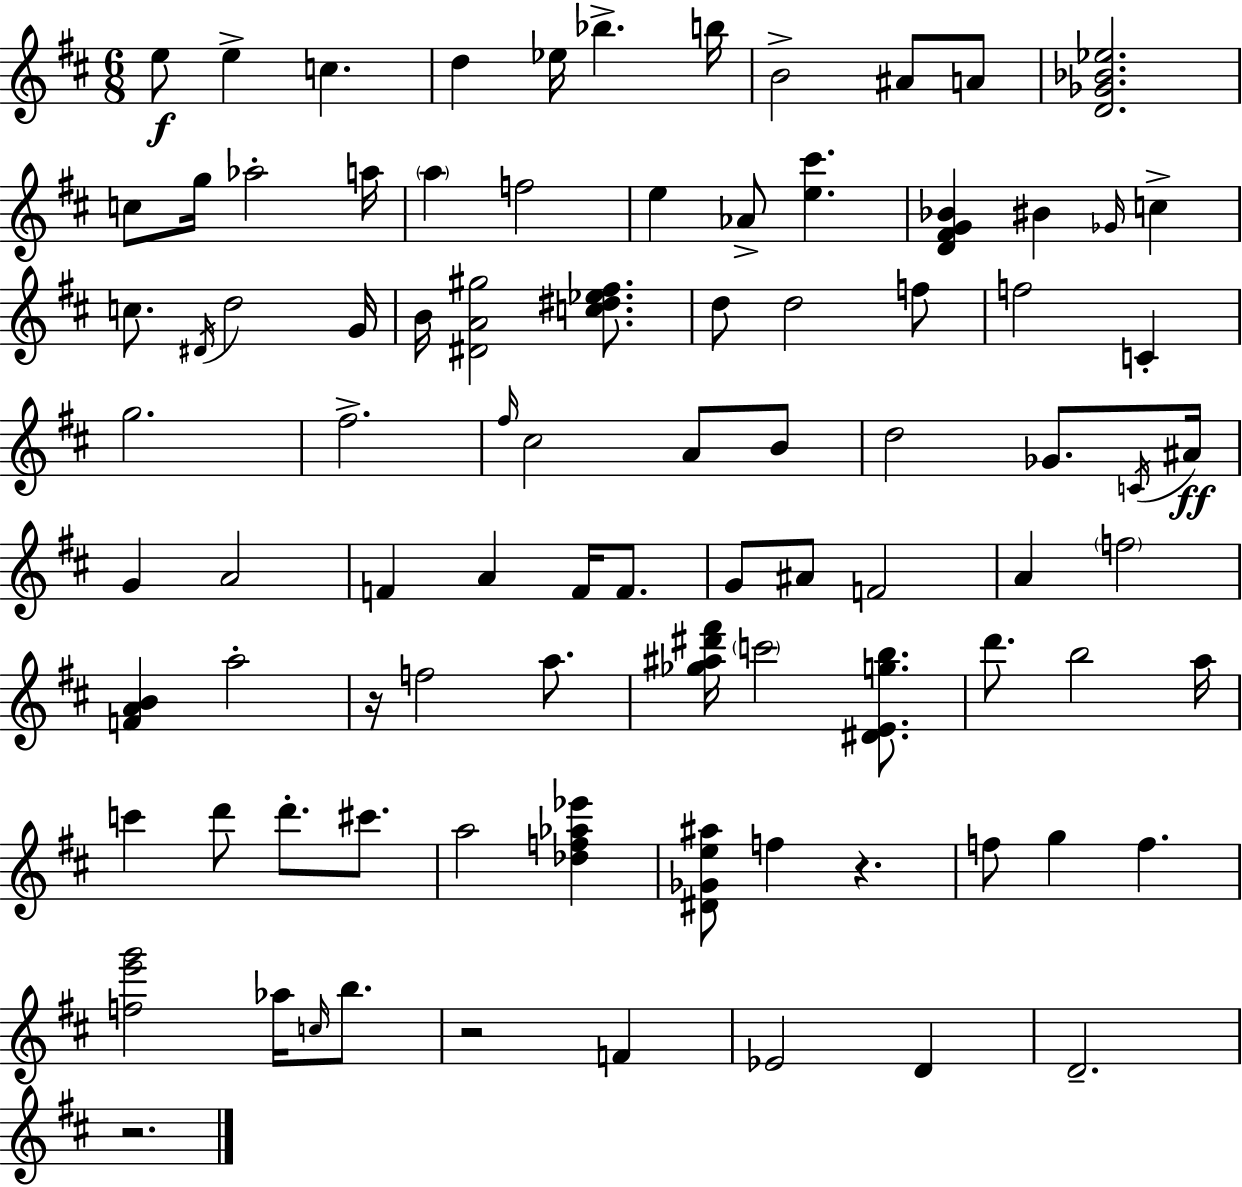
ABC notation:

X:1
T:
M:6/8
L:1/8
K:D
!f!e !accent!e2 =c3 | d2 _e/2 !accent!_b3 =b/2 | !accent!B4 ^A =A | [D_G_B_e]6 |
=c g/2 ._a4 =a/2 | a2 =f4 | e2 !accent!_A [ec']3 | [DFG_B]2 ^B2 {_G/2} !accent!=c2 |
=c3/2 {/^D/2} =d4 G/2 | B/2 [^DA^g]4 [=c^d_ef]3/2 | d d4 =f | =f4 .=C2 |
g6 | !accent!f6 | {f/2} c4 A B | d4 _G3/2 {/=C/2} !ff!^A/2 |
G2 A4 | =F2 A2 =F/2 =F3/2 | G ^A =F4 | A2 =f4 |
[=FAB]2 .a4 | z/2 =f4 a3/2 | [_g^a^d'f']/2 =c'4 [^DE=gb]3/2 | d'3/2 b4 a/2 |
=c'2 d' .d'3/2 ^c'3/2 | a4 [_d=f_a_e']2 | [^D_Ge^a] =f2 z3 | =f g2 =f3 |
[=fe'g']4 _a/2 {=c/2} b3/2 | z4 =F2 | _E4 D2 | !tenuto!D6 |
z6 |]